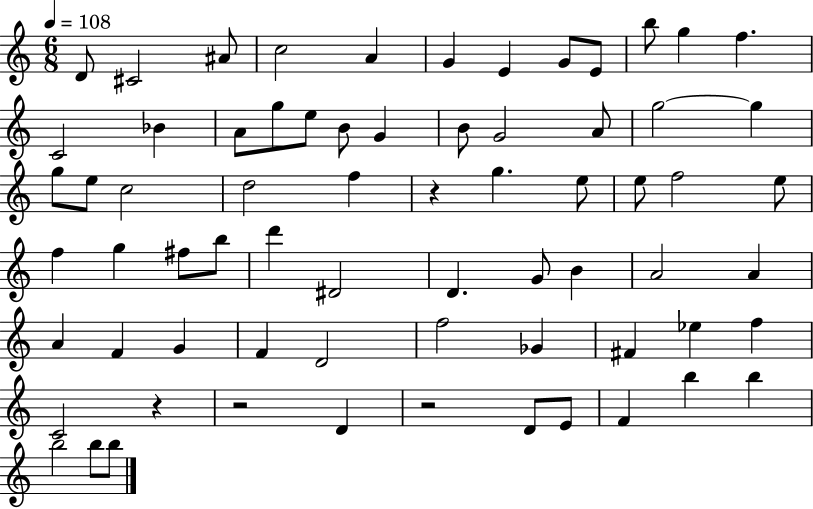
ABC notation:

X:1
T:
M:6/8
L:1/8
Q:1/4=108
K:C
D ^C4 ^A | c4 A2 | G2 E2 G E | b g2 f3 |
C4 _B2 | A g e B G2 | B G4 A | g4- g2 |
g e c4 | d4 f2 | z2 g3 e | e f4 e |
f2 g2 ^f b | d'2 ^D4 | D3 G B2 | A4 A2 |
A2 F2 G2 | F2 D4 | f4 _G2 | ^F2 _e2 =f2 |
C4 z2 | z4 D2 | z4 D E | F2 b2 b2 |
b4 b b |]